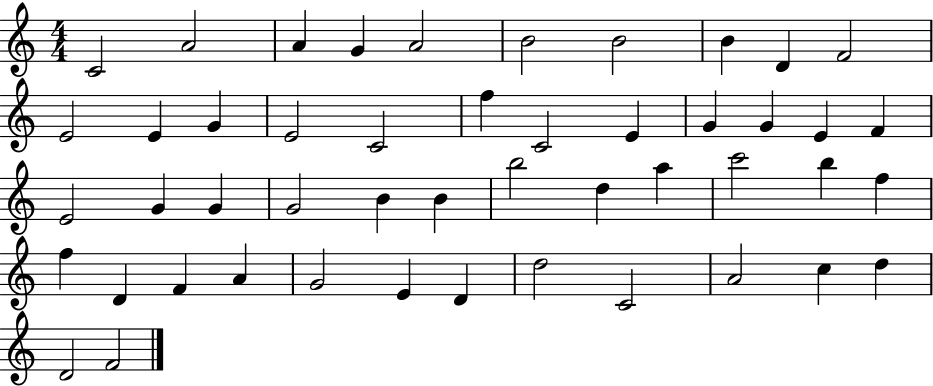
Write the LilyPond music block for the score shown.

{
  \clef treble
  \numericTimeSignature
  \time 4/4
  \key c \major
  c'2 a'2 | a'4 g'4 a'2 | b'2 b'2 | b'4 d'4 f'2 | \break e'2 e'4 g'4 | e'2 c'2 | f''4 c'2 e'4 | g'4 g'4 e'4 f'4 | \break e'2 g'4 g'4 | g'2 b'4 b'4 | b''2 d''4 a''4 | c'''2 b''4 f''4 | \break f''4 d'4 f'4 a'4 | g'2 e'4 d'4 | d''2 c'2 | a'2 c''4 d''4 | \break d'2 f'2 | \bar "|."
}